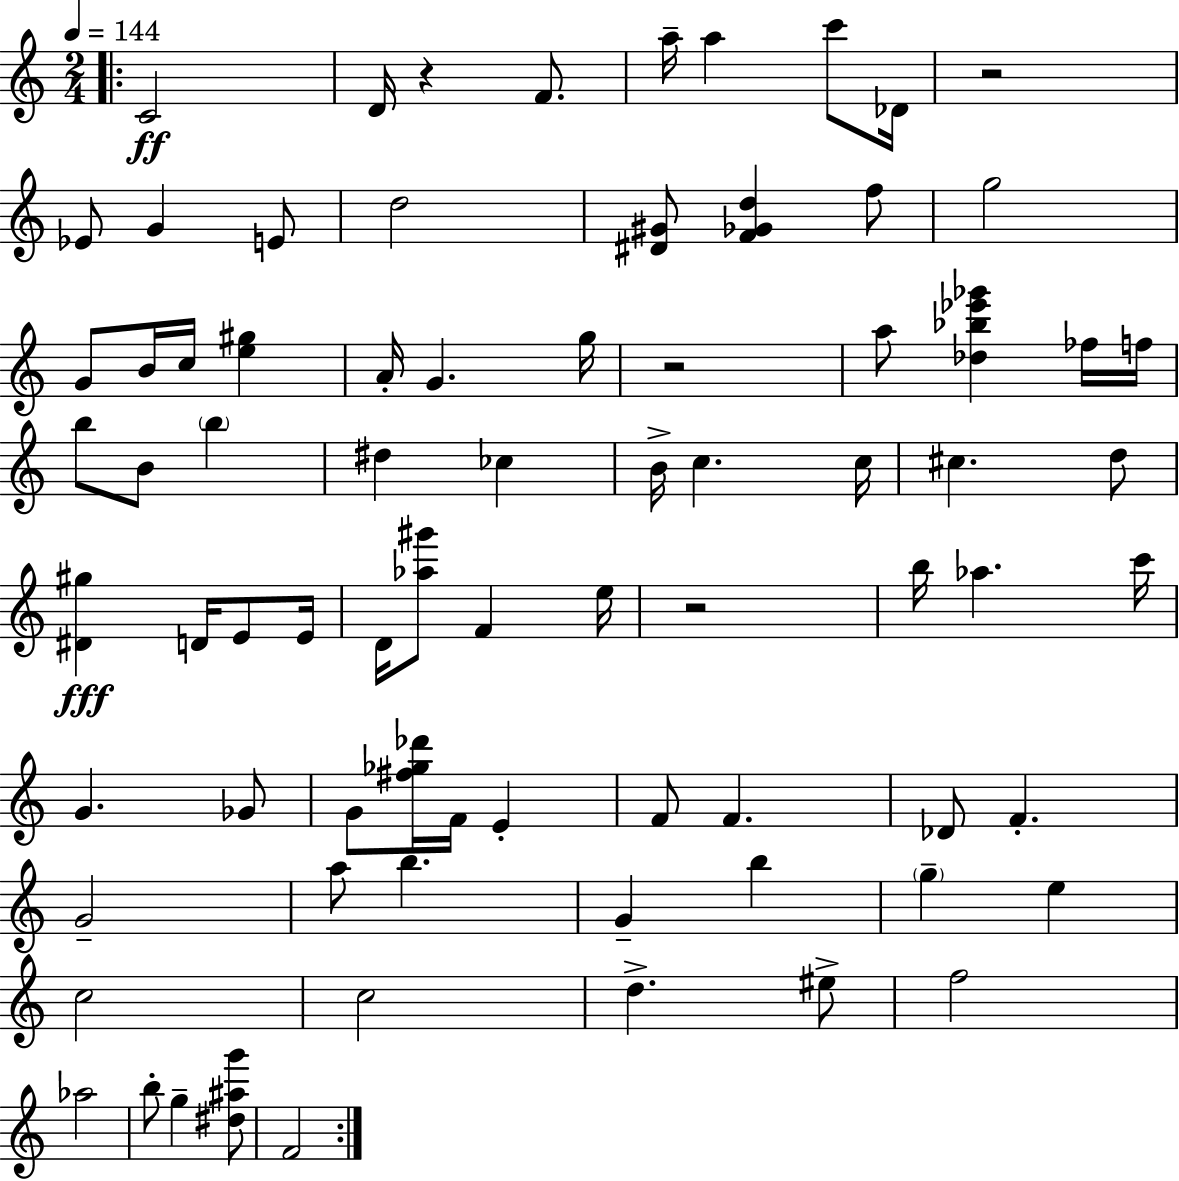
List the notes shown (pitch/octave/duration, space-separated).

C4/h D4/s R/q F4/e. A5/s A5/q C6/e Db4/s R/h Eb4/e G4/q E4/e D5/h [D#4,G#4]/e [F4,Gb4,D5]/q F5/e G5/h G4/e B4/s C5/s [E5,G#5]/q A4/s G4/q. G5/s R/h A5/e [Db5,Bb5,Eb6,Gb6]/q Fb5/s F5/s B5/e B4/e B5/q D#5/q Cb5/q B4/s C5/q. C5/s C#5/q. D5/e [D#4,G#5]/q D4/s E4/e E4/s D4/s [Ab5,G#6]/e F4/q E5/s R/h B5/s Ab5/q. C6/s G4/q. Gb4/e G4/e [F#5,Gb5,Db6]/s F4/s E4/q F4/e F4/q. Db4/e F4/q. G4/h A5/e B5/q. G4/q B5/q G5/q E5/q C5/h C5/h D5/q. E#5/e F5/h Ab5/h B5/e G5/q [D#5,A#5,G6]/e F4/h